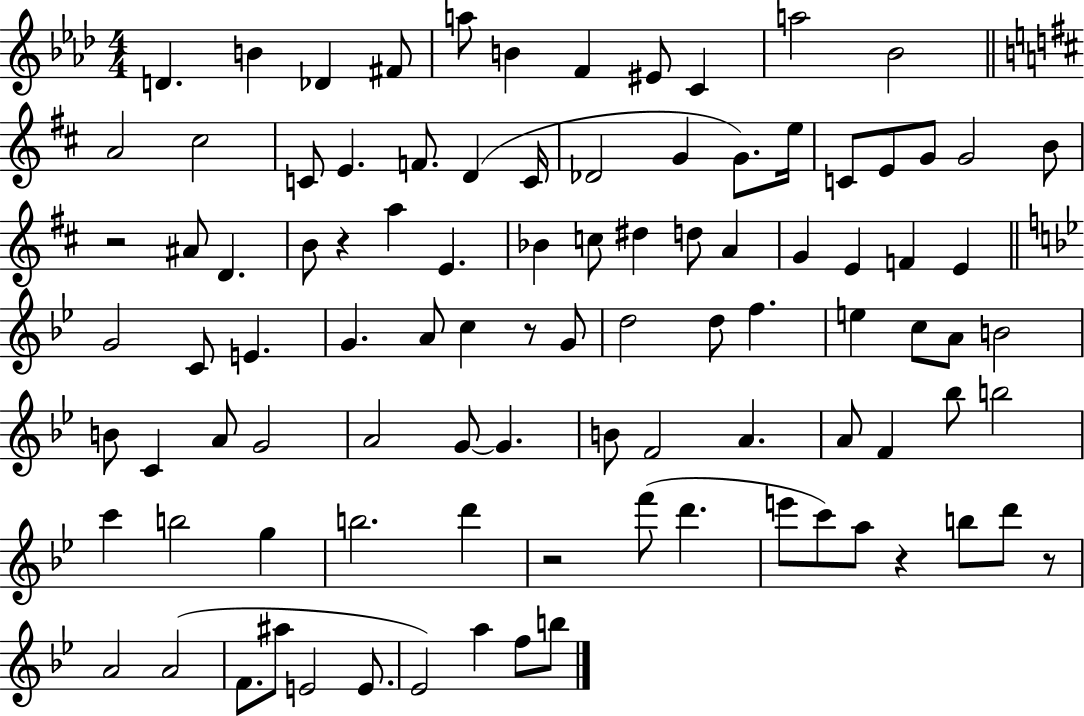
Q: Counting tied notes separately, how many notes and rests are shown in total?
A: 97